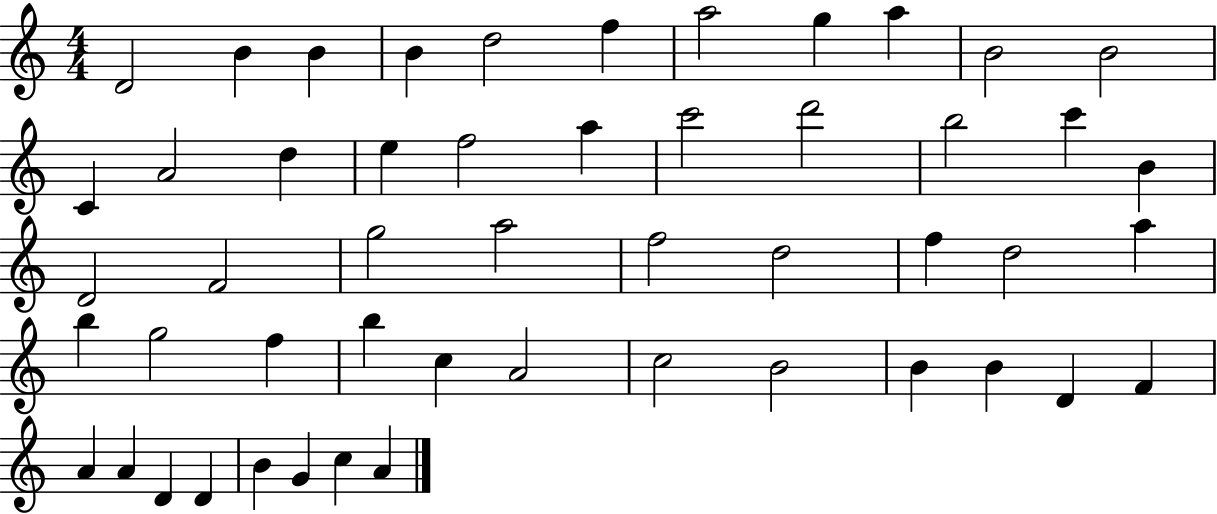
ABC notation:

X:1
T:
M:4/4
L:1/8
K:C
D4 B2 B2 | B2 d4 f2 | a4 g2 a2 | B4 B4 |
C2 A4 d2 | e2 f4 a2 | c'4 d'4 | b4 c'2 B2 |
D4 F4 | g4 a4 | f4 d4 | f2 d4 a2 |
b2 g4 f2 | b2 c2 A4 | c4 B4 | B2 B2 D2 F2 |
A2 A2 D2 D2 | B2 G2 c2 A2 |]